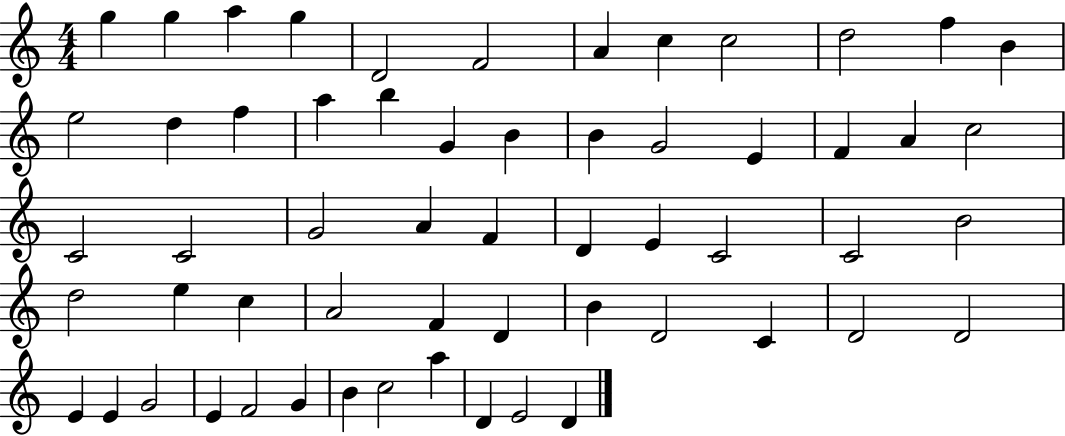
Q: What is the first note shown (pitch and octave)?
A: G5